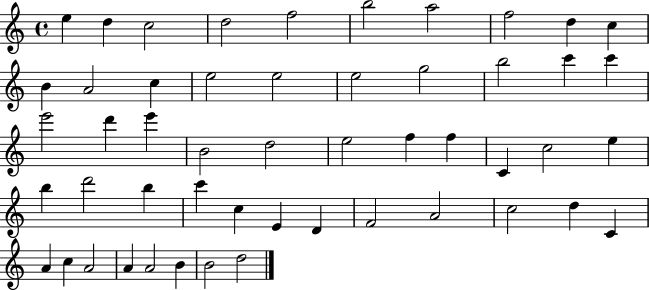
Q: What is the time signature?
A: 4/4